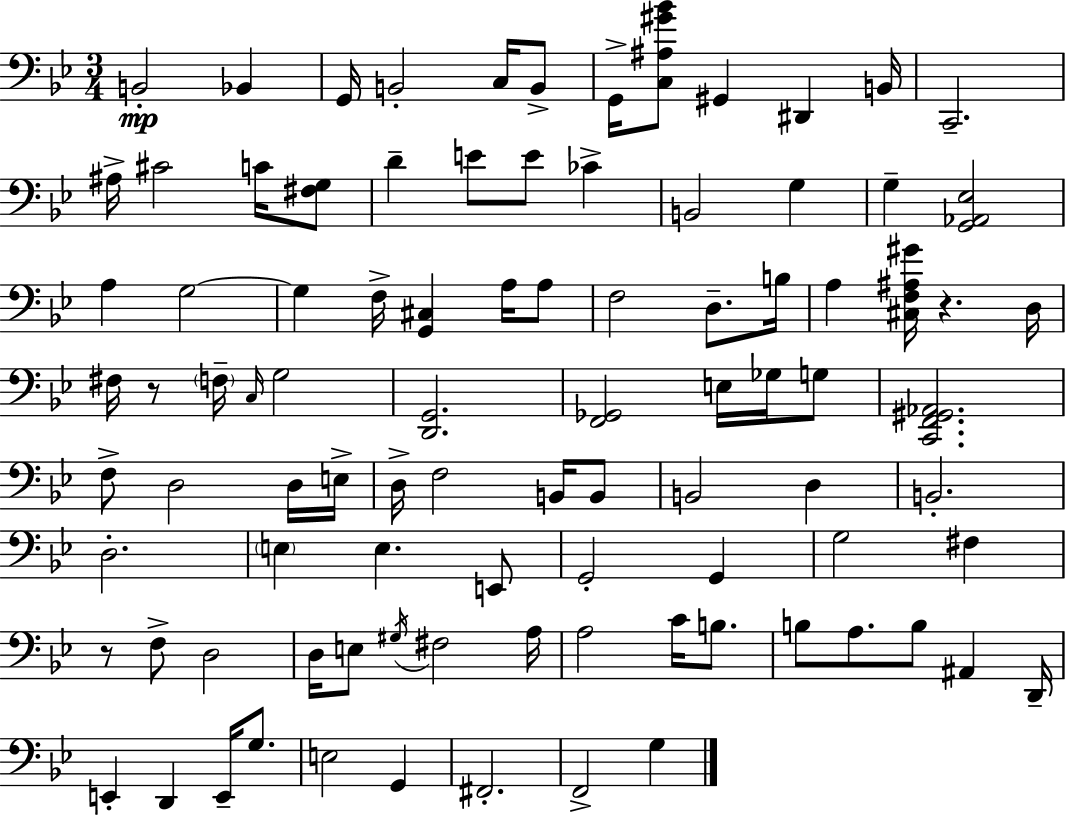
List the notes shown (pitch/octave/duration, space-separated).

B2/h Bb2/q G2/s B2/h C3/s B2/e G2/s [C3,A#3,G#4,Bb4]/e G#2/q D#2/q B2/s C2/h. A#3/s C#4/h C4/s [F#3,G3]/e D4/q E4/e E4/e Cb4/q B2/h G3/q G3/q [G2,Ab2,Eb3]/h A3/q G3/h G3/q F3/s [G2,C#3]/q A3/s A3/e F3/h D3/e. B3/s A3/q [C#3,F3,A#3,G#4]/s R/q. D3/s F#3/s R/e F3/s {C3/s} G3/h [D2,G2]/h. [F2,Gb2]/h E3/s Gb3/s G3/e [C2,F2,G#2,Ab2]/h. F3/e D3/h D3/s E3/s D3/s F3/h B2/s B2/e B2/h D3/q B2/h. D3/h. E3/q E3/q. E2/e G2/h G2/q G3/h F#3/q R/e F3/e D3/h D3/s E3/e {G#3/s} F#3/h A3/s A3/h C4/s B3/e. B3/e A3/e. B3/e A#2/q D2/s E2/q D2/q E2/s G3/e. E3/h G2/q F#2/h. F2/h G3/q